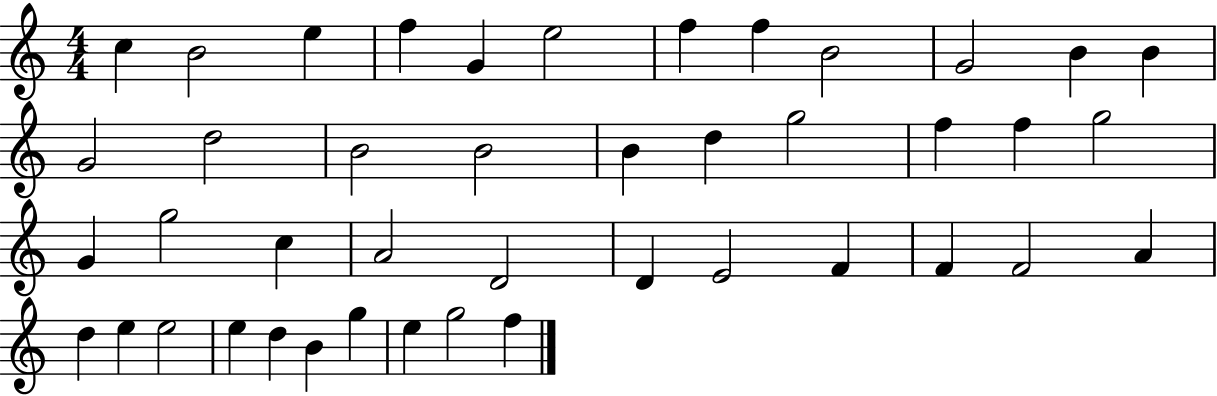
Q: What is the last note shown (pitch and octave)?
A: F5